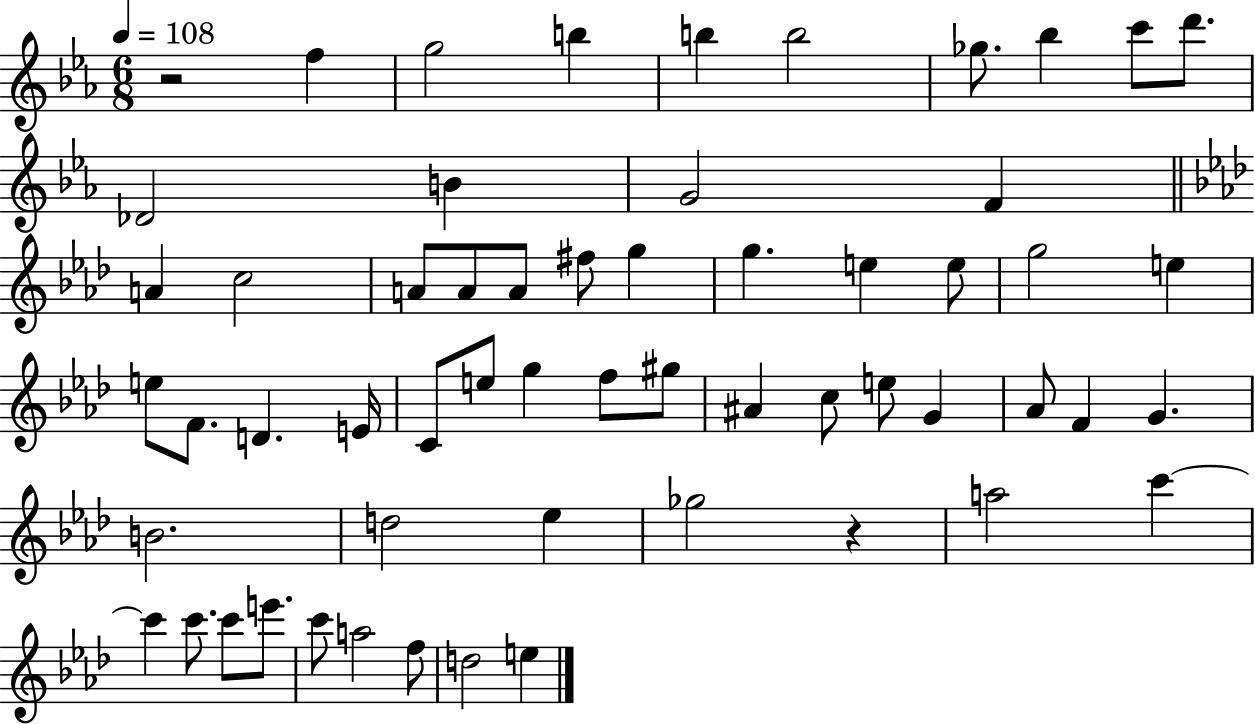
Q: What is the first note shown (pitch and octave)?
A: F5